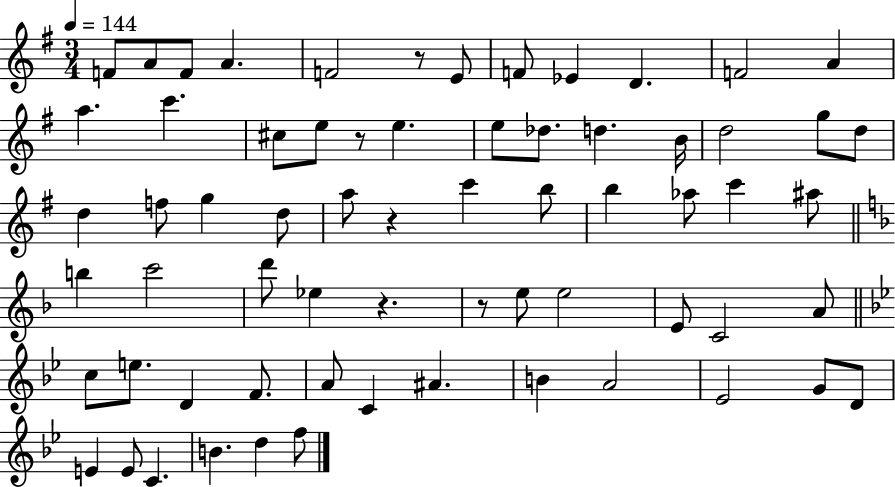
X:1
T:
M:3/4
L:1/8
Q:1/4=144
K:G
=F A =F A3 | =F4 z E | =F _E2 D3 | =F4 A2 |
a3 c'3 | ^c e z e3 | e _d3/2 =d3 B/2 | d4 g d |
d2 =f g2 d | a z2 c'2 b | b2 _a c'2 ^a ||
K:F
=b2 c'4 | d' _e2 z3 | z e e4 | E C4 A ||
K:Bb
c =e3/2 D2 F3/2 | A C2 ^A3 | =B2 A4 | E4 G D |
=E2 =E C3 | =B3 d2 f |]